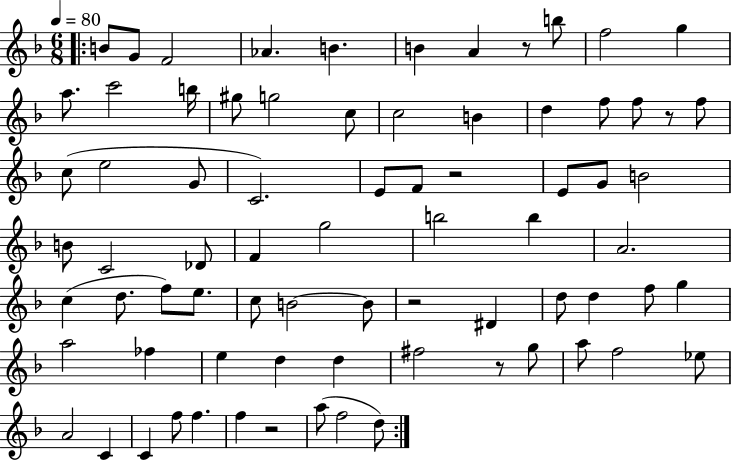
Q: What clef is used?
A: treble